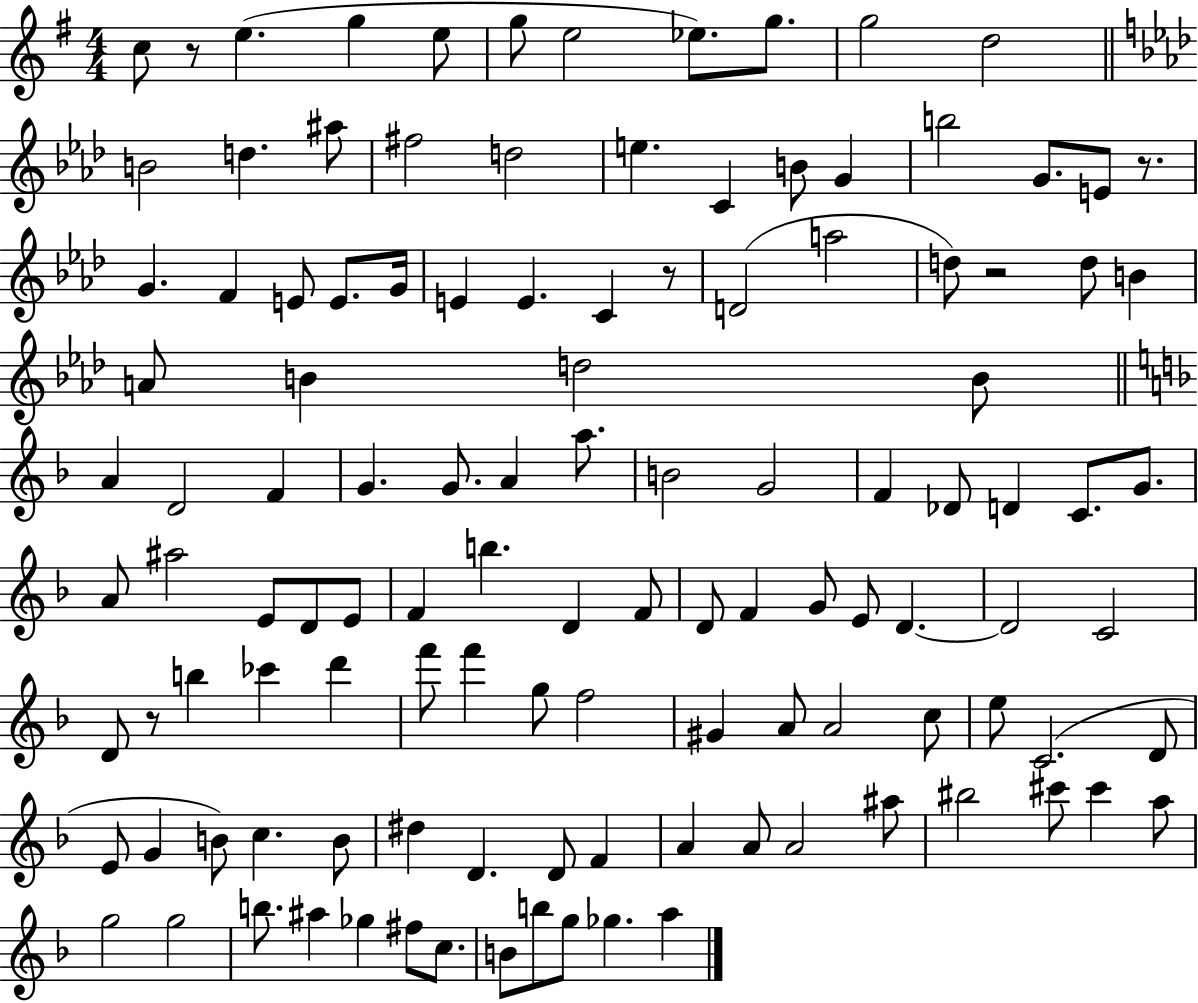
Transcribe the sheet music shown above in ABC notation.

X:1
T:
M:4/4
L:1/8
K:G
c z (e3 g2 e | g e4 _e3/2) g3/2 | g4 d4 ||
K:Ab
=B4 =d3 ^a | ^f4 =d4 | =e3 C2 =B G2 | =b4 G3/2 =E z3/2 |
G3 F2 =E =E3/2 G/2 | =E2 =E3 C2 z | (=D4 =a4 | =d) z4 =d =B2 |
=A =B2 =d4 =B ||
K:Dm
A2 D4 F2 | G3 G3/2 A2 a3/2 | =B4 G4 | F2 _D =D2 C3/2 G3/2 |
A ^a4 E D E | F2 =b3 D2 F | D F2 G E D3- | D4 C4 |
D z =b2 _c'2 d'2 | f' f'2 g f4 | ^G2 A A4 c | e (C6 D |
E G2 =B) c3 =B | ^d2 =D3 =D F2 | A2 A A4 ^a | ^b4 ^c' ^c'2 a |
g4 g4 | =b3/2 ^a2 _g2 ^f c3/2 | =B =b g _g3 a2 |]